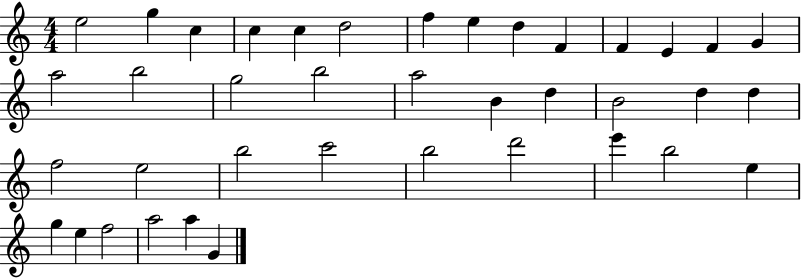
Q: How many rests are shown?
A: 0